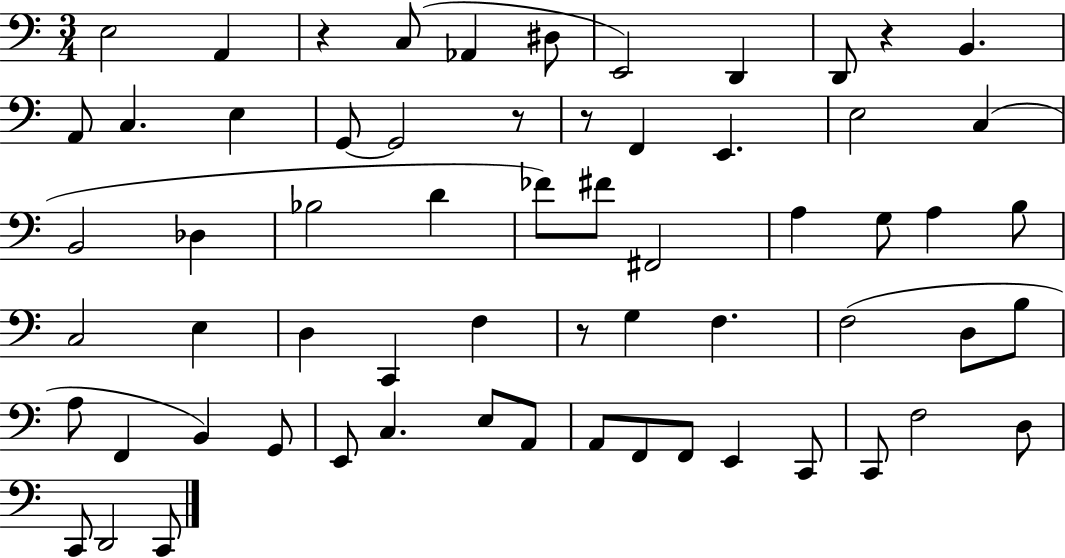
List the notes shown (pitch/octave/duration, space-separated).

E3/h A2/q R/q C3/e Ab2/q D#3/e E2/h D2/q D2/e R/q B2/q. A2/e C3/q. E3/q G2/e G2/h R/e R/e F2/q E2/q. E3/h C3/q B2/h Db3/q Bb3/h D4/q Fb4/e F#4/e F#2/h A3/q G3/e A3/q B3/e C3/h E3/q D3/q C2/q F3/q R/e G3/q F3/q. F3/h D3/e B3/e A3/e F2/q B2/q G2/e E2/e C3/q. E3/e A2/e A2/e F2/e F2/e E2/q C2/e C2/e F3/h D3/e C2/e D2/h C2/e